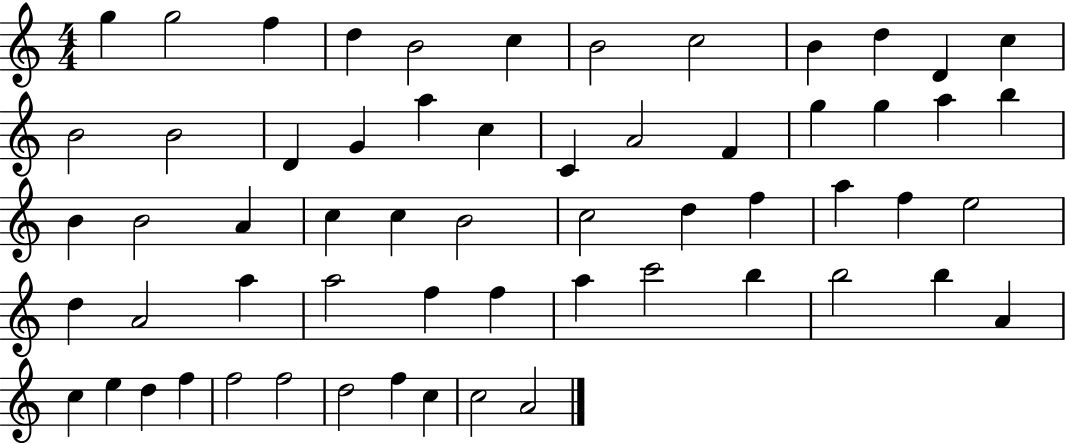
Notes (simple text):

G5/q G5/h F5/q D5/q B4/h C5/q B4/h C5/h B4/q D5/q D4/q C5/q B4/h B4/h D4/q G4/q A5/q C5/q C4/q A4/h F4/q G5/q G5/q A5/q B5/q B4/q B4/h A4/q C5/q C5/q B4/h C5/h D5/q F5/q A5/q F5/q E5/h D5/q A4/h A5/q A5/h F5/q F5/q A5/q C6/h B5/q B5/h B5/q A4/q C5/q E5/q D5/q F5/q F5/h F5/h D5/h F5/q C5/q C5/h A4/h